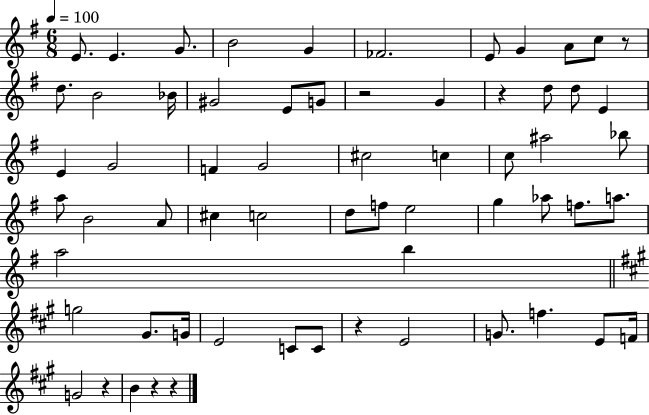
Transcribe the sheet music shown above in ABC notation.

X:1
T:
M:6/8
L:1/8
Q:1/4=100
K:G
E3/2 E3 G3/2 | B4 G2 | _F6 | E G2 A c z |
d3/2 B4 _B/2 | ^G4 E =G | z4 G2 | z2 d d E2 |
E2 G4 | =F2 G4 | ^c4 =c2 | c ^a4 _b |
a B4 A | ^c2 =c4 | d =f e4 | g2 _a =f3/2 =a3/2 |
a4 b2 ||
K:A
=g4 ^G3/2 =G/2 | E4 =C =C | z2 E4 | =G3/2 =f3 E =F/2 |
=G4 z2 | B2 z2 z2 |]